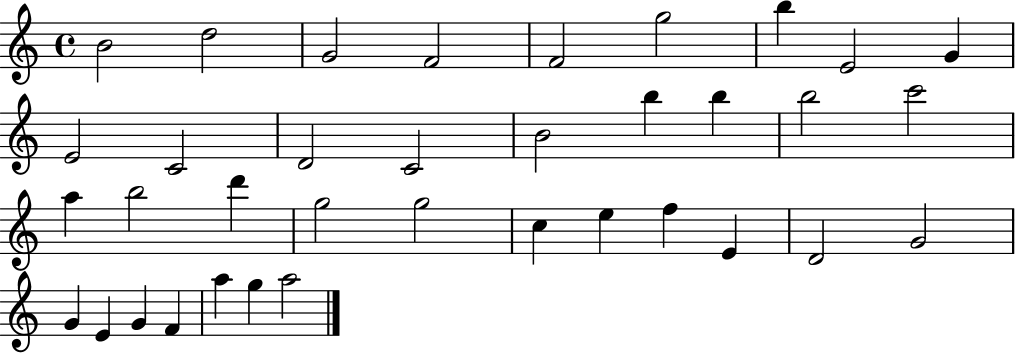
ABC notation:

X:1
T:
M:C
L:1/8
K:C
B4 d4 | G4 F4 | F4 g4 | b2 E4 G2 |
E4 C4 | D4 C4 | B4 b2 b2 | b4 c'4 |
a2 b4 d'2 | g4 g4 | c2 e2 f2 E2 | D4 G4 |
G2 E2 G2 F2 | a2 g2 a4 |]